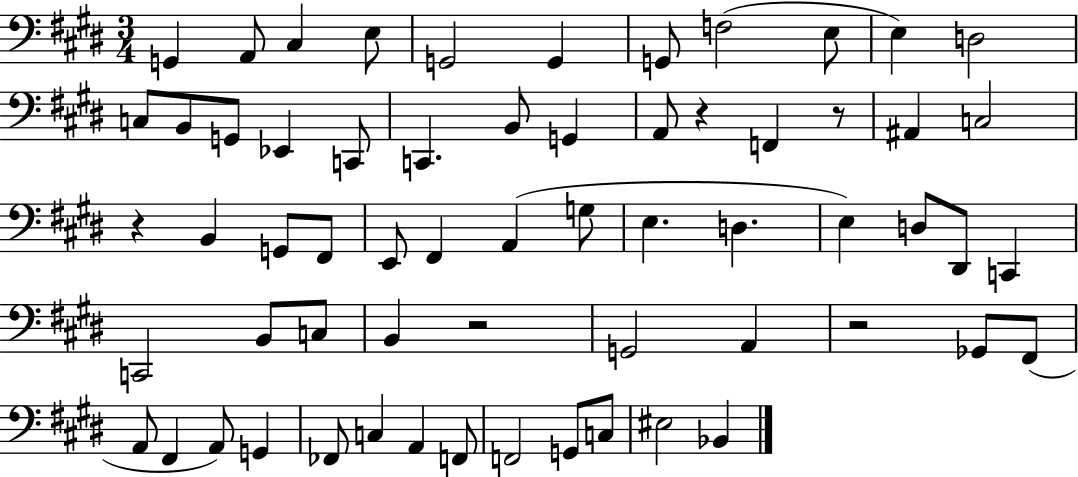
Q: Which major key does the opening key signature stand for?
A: E major